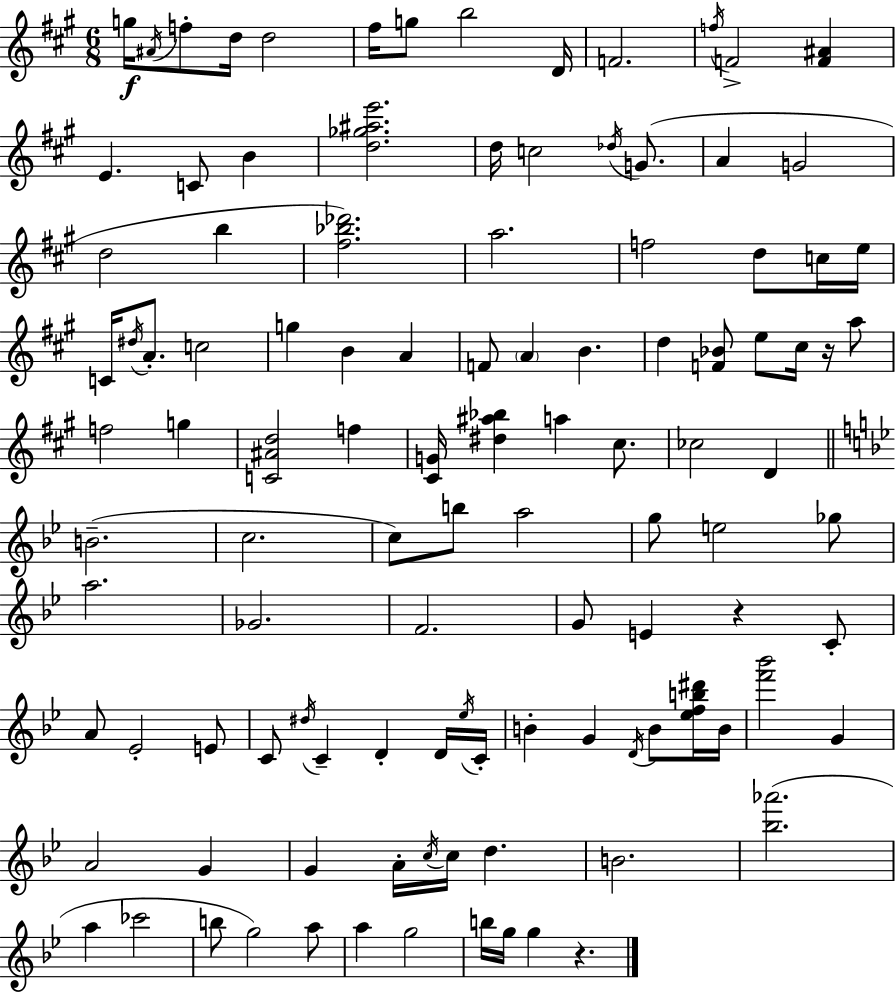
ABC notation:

X:1
T:
M:6/8
L:1/8
K:A
!f!=g/2 {/^A/2} .=f d/2 d4 | f/2 =g b4 D/2 | =F6 | {/=f/2} !accent!=F4 [=F^A]2 |
E3 =C B2 | [d_g^ae']6 | d/2 =c4 {/_d/2} (=G3/2 | A2 =G4 |
d4 b2 | [f_b_d']6) | a6 | =f4 d =c/2 e/2 |
=C/2 {/^d/2} .A3/2 =c4 | =g2 B2 A2 | =F A2 B3 | d2 [=F_B] e c/2 z/2 a |
=f4 =g2 | [=C^Ad]4 =f2 | [C=G]/2 [^d^a_b]2 =a2 c3/2 | _c4 D2 ||
K:Gm
(!tenuto!=B6 | c6 | c) =b a4 | g =e4 _g |
a6 | _G6 | F6 | G =E2 z2 .C |
A .E4 =E | C {/^d/2} !tenuto!C2 .=D2 =D/2 {/e/2} .C/2 | .=B2 G2 {/D/2} =B [ef=b^d']/2 =B/2 | [f'b']4 G2 |
A4 G2 | G2 .A/2 {/c/2} c/2 d3 | =B6 | ([b_a']6 |
a2 _c'4 | =b g4) a | a2 g4 | =b/2 g/2 g2 z3 |]